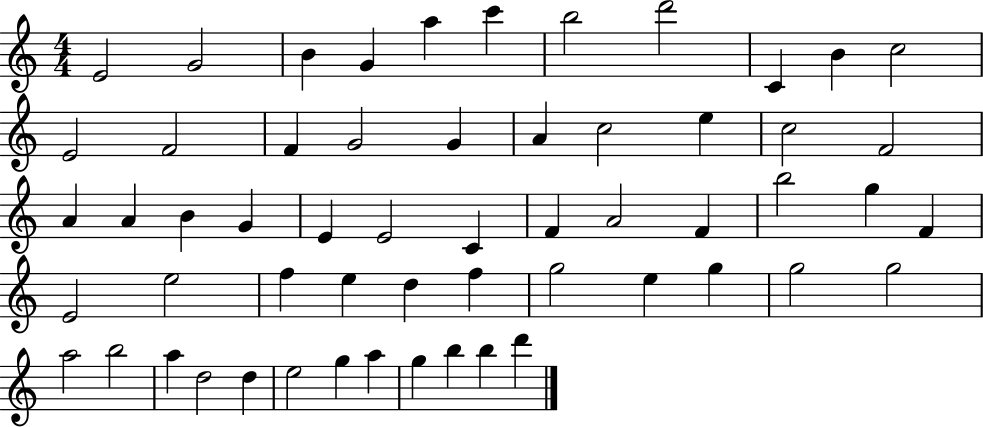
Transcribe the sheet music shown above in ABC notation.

X:1
T:
M:4/4
L:1/8
K:C
E4 G4 | B2 G2 a2 c'2 | b4 d'4 | C2 B2 c4 |
E4 F4 | F2 G4 G2 | A2 c4 e2 | c4 F4 |
A2 A2 B2 G2 | E2 E4 C2 | F2 A4 F2 | b4 g2 F2 |
E4 e4 | f2 e2 d2 f2 | g4 e2 g2 | g4 g4 |
a4 b4 | a2 d4 d2 | e4 g2 a2 | g2 b2 b2 d'2 |]